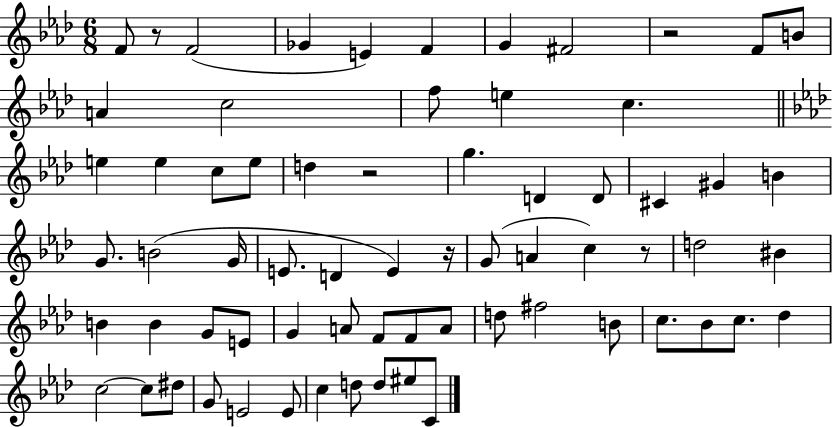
F4/e R/e F4/h Gb4/q E4/q F4/q G4/q F#4/h R/h F4/e B4/e A4/q C5/h F5/e E5/q C5/q. E5/q E5/q C5/e E5/e D5/q R/h G5/q. D4/q D4/e C#4/q G#4/q B4/q G4/e. B4/h G4/s E4/e. D4/q E4/q R/s G4/e A4/q C5/q R/e D5/h B#4/q B4/q B4/q G4/e E4/e G4/q A4/e F4/e F4/e A4/e D5/e F#5/h B4/e C5/e. Bb4/e C5/e. Db5/q C5/h C5/e D#5/e G4/e E4/h E4/e C5/q D5/e D5/e E#5/e C4/e